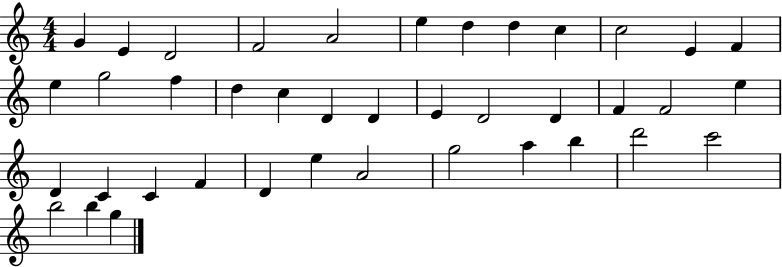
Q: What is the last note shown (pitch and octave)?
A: G5